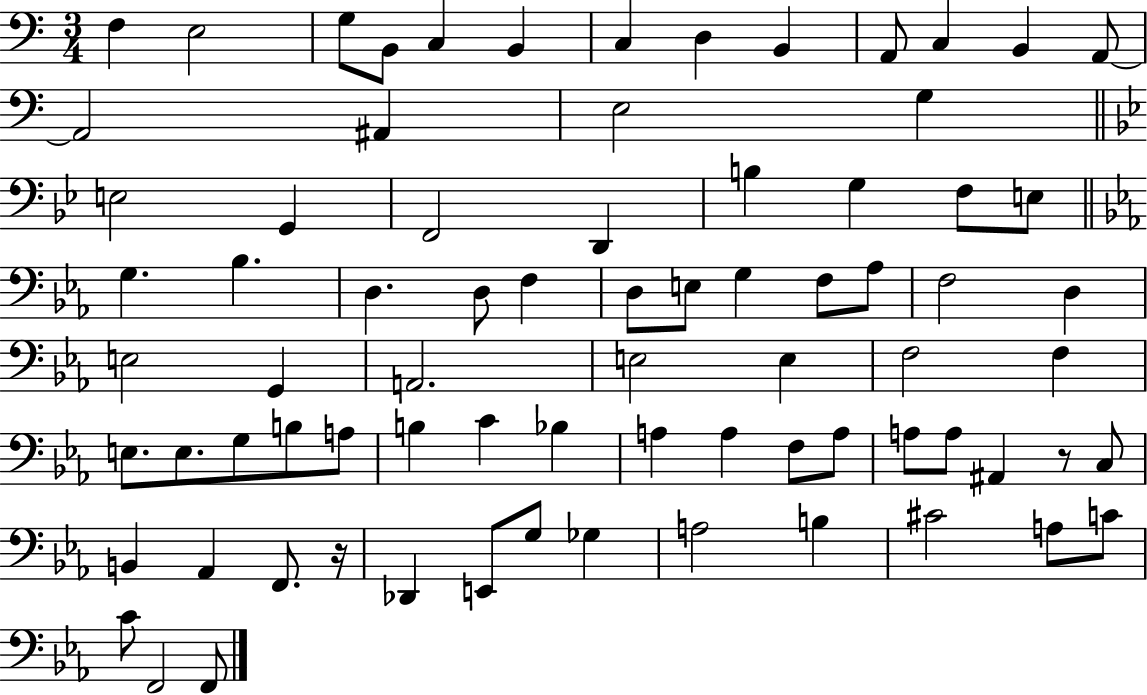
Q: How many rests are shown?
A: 2